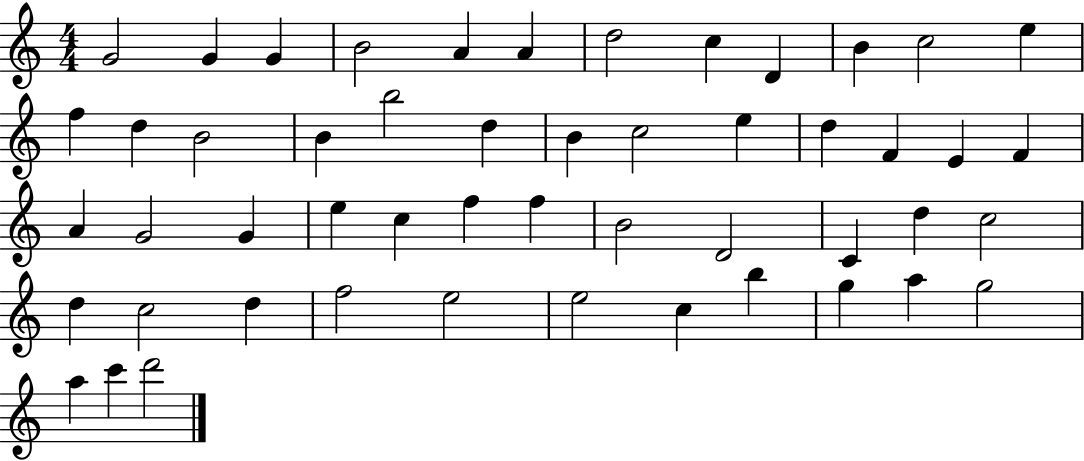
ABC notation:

X:1
T:
M:4/4
L:1/8
K:C
G4 G2 G2 | B4 A2 A2 | d4 c2 D2 | B2 c4 e2 |
f2 d2 B4 | B2 b4 d2 | B2 c4 e2 | d2 F2 E2 F2 |
A2 G4 G2 | e2 c2 f2 f2 | B4 D4 | C2 d2 c4 |
d2 c4 d2 | f4 e4 | e4 c2 b2 | g2 a2 g4 |
a2 c'2 d'4 |]